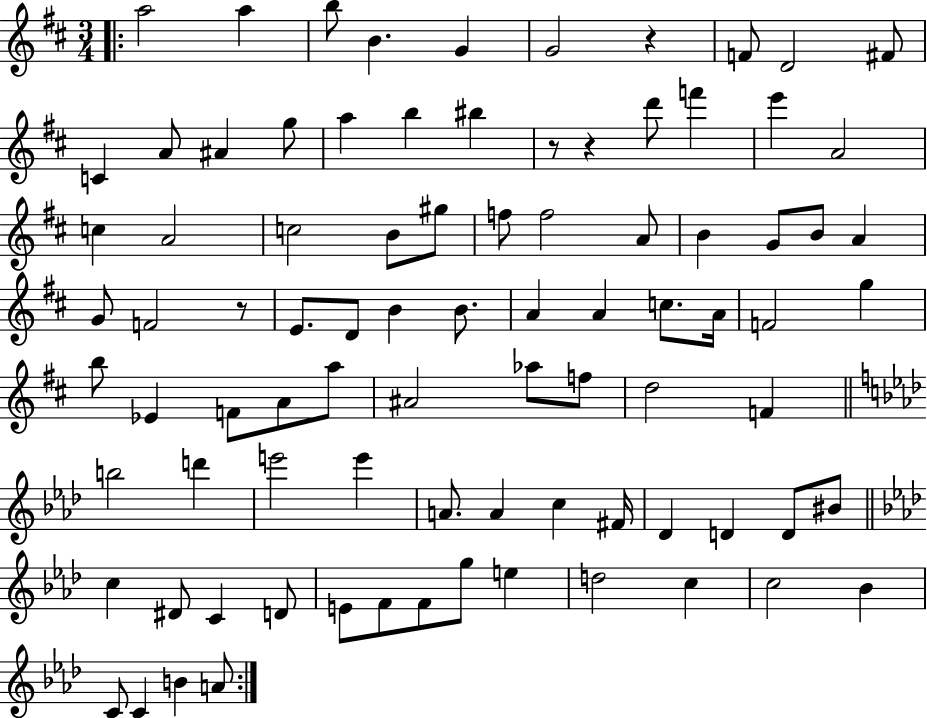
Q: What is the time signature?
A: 3/4